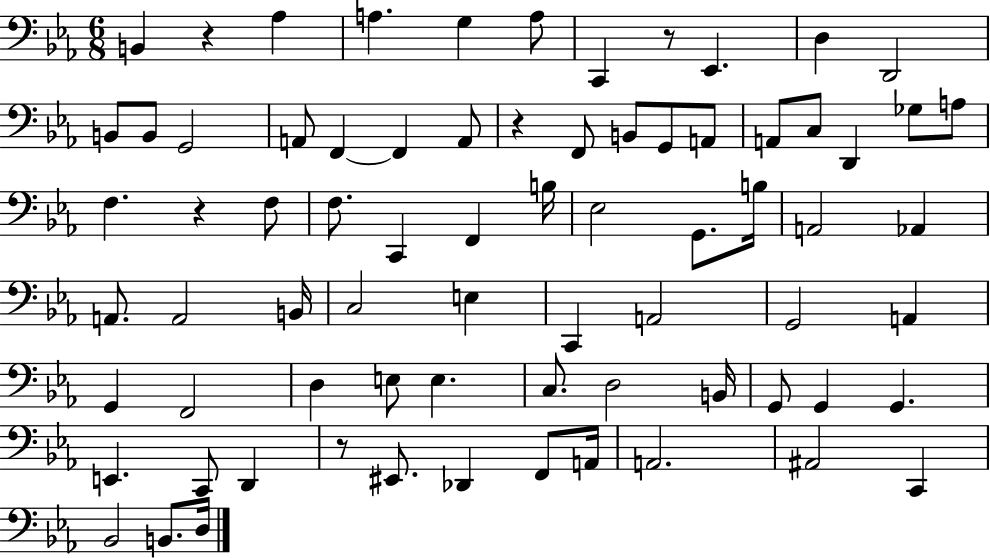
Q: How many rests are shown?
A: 5